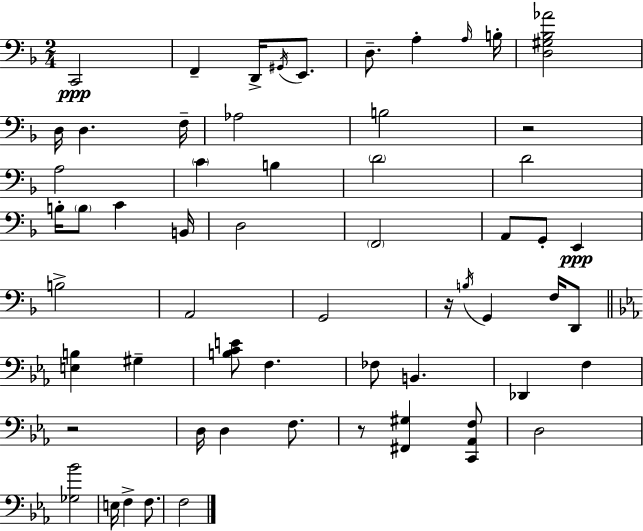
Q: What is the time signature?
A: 2/4